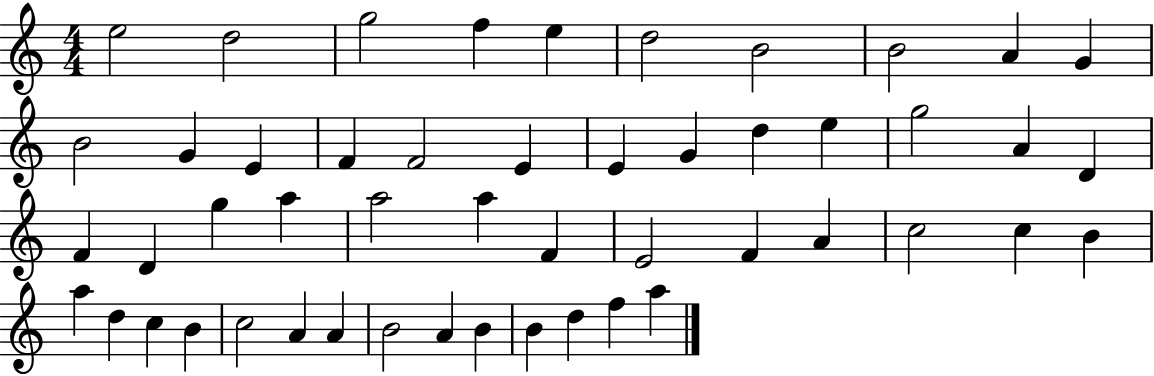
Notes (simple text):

E5/h D5/h G5/h F5/q E5/q D5/h B4/h B4/h A4/q G4/q B4/h G4/q E4/q F4/q F4/h E4/q E4/q G4/q D5/q E5/q G5/h A4/q D4/q F4/q D4/q G5/q A5/q A5/h A5/q F4/q E4/h F4/q A4/q C5/h C5/q B4/q A5/q D5/q C5/q B4/q C5/h A4/q A4/q B4/h A4/q B4/q B4/q D5/q F5/q A5/q